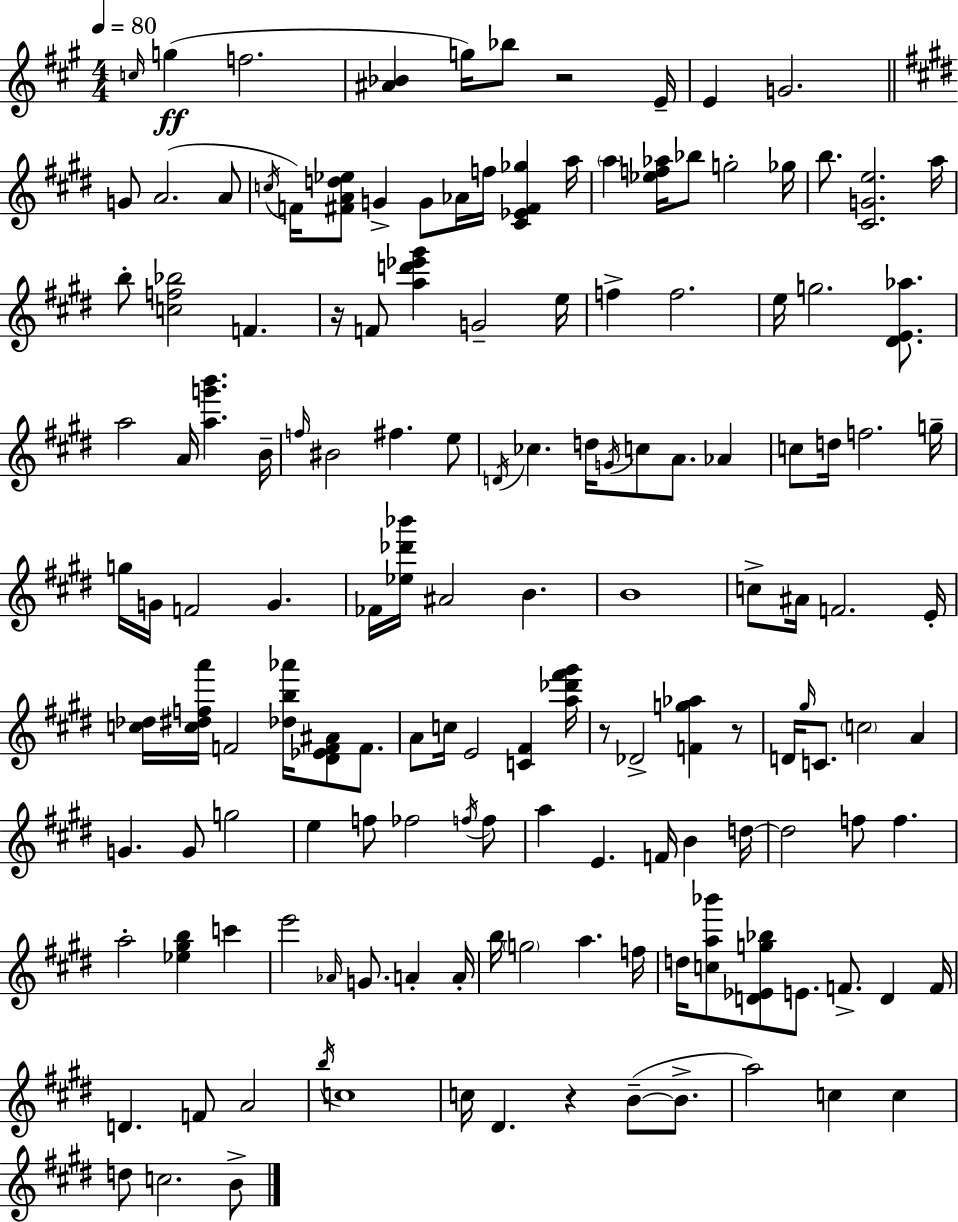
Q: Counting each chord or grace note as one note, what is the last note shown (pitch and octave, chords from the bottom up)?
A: B4